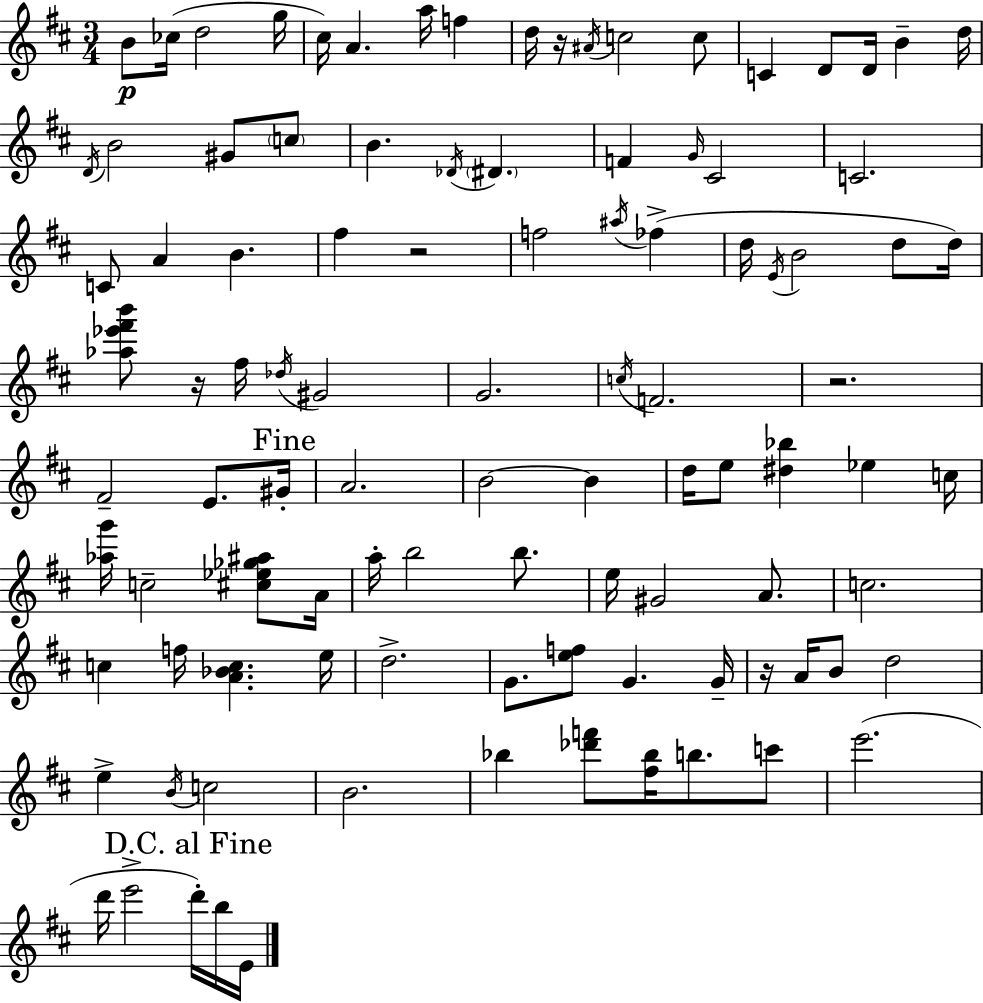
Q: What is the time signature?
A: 3/4